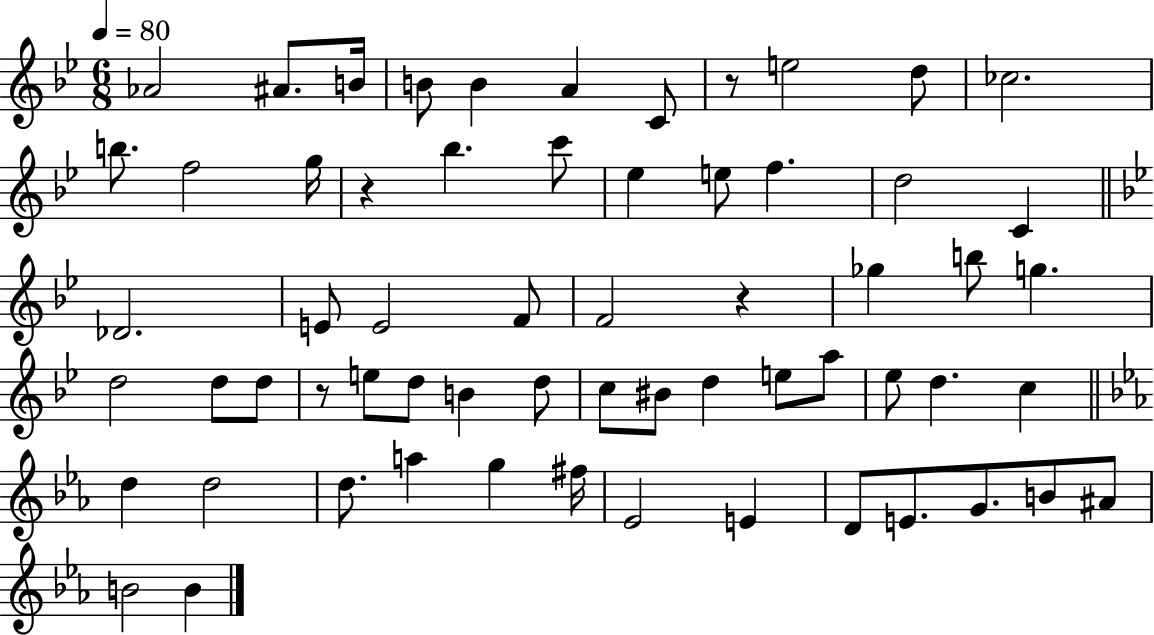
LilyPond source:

{
  \clef treble
  \numericTimeSignature
  \time 6/8
  \key bes \major
  \tempo 4 = 80
  aes'2 ais'8. b'16 | b'8 b'4 a'4 c'8 | r8 e''2 d''8 | ces''2. | \break b''8. f''2 g''16 | r4 bes''4. c'''8 | ees''4 e''8 f''4. | d''2 c'4 | \break \bar "||" \break \key bes \major des'2. | e'8 e'2 f'8 | f'2 r4 | ges''4 b''8 g''4. | \break d''2 d''8 d''8 | r8 e''8 d''8 b'4 d''8 | c''8 bis'8 d''4 e''8 a''8 | ees''8 d''4. c''4 | \break \bar "||" \break \key ees \major d''4 d''2 | d''8. a''4 g''4 fis''16 | ees'2 e'4 | d'8 e'8. g'8. b'8 ais'8 | \break b'2 b'4 | \bar "|."
}